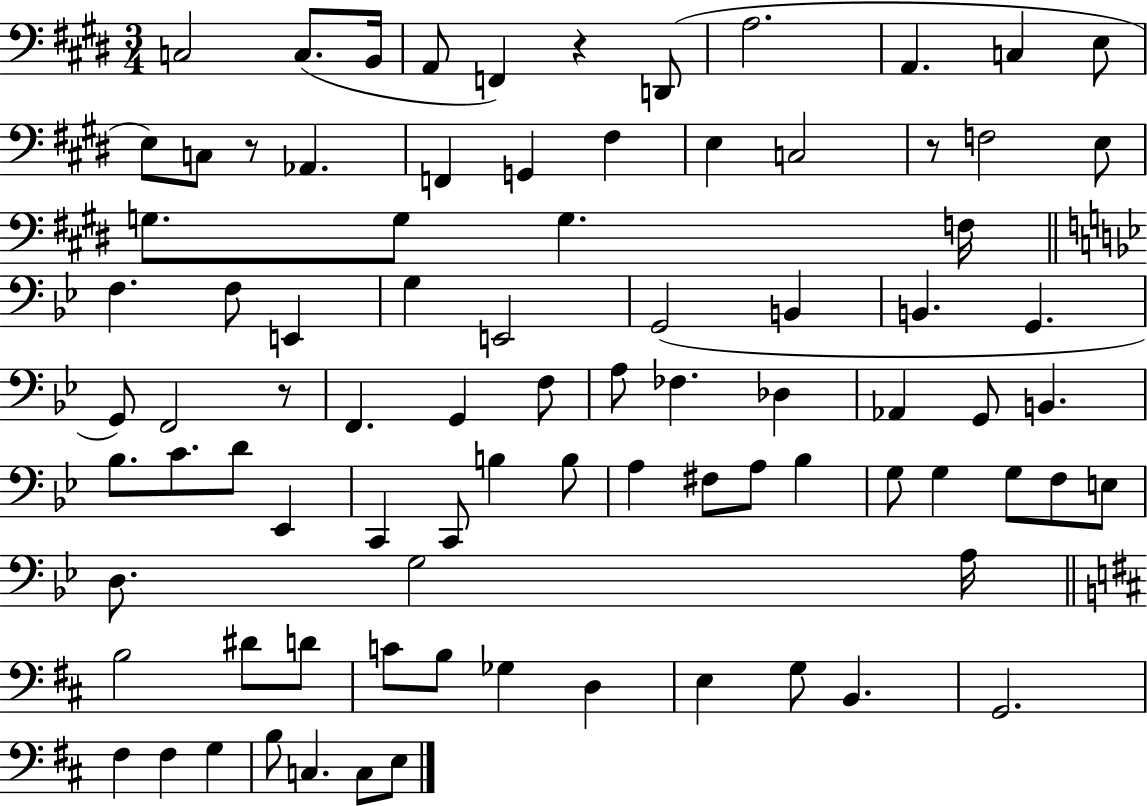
X:1
T:
M:3/4
L:1/8
K:E clef=bass
=C,4 (=C,3/2 B,,/2 | A,, =F,,2) z2 (=D,, | A,6 | A,,3 =C,2 E, |
E,) =C, z _A,,3 | =F,,2 =G,,2 ^F,2 | E,2 =C,4 | z =F,4 E, |
=G,3/2 =G, =G,3 =F,/2 ||
K:Gm clef=bass
F,3 F, =E,,2 | G,2 =E,,4 | (G,,4 =B,,2 | =B,,3 G,,3 |
G,,) F,,4 z | F,,3 G,,2 F, | A, _F,3 _D,2 | _A,,2 G,, =B,,3 |
B,3/2 C3/2 D E,,2 | C,,2 C,, =B,2 =B, | A,2 ^F, A, B,2 | G, G,2 G, F, =E, |
D,3/2 G,4 A,/2 ||
K:D clef=bass
B,4 ^D =D | =C B, _G,2 D,2 | E,2 G, B,,3 | G,,6 |
F,2 F,2 G,2 | B, =C,3 =C, E, |]